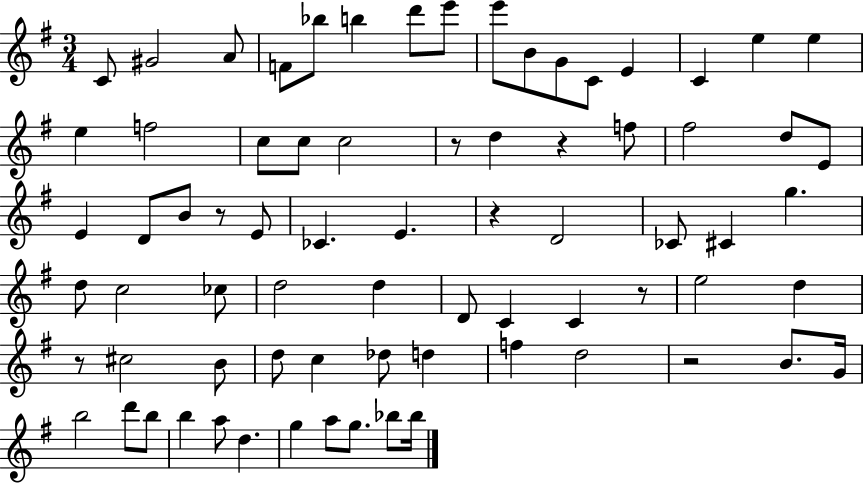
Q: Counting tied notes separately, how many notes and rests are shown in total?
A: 74